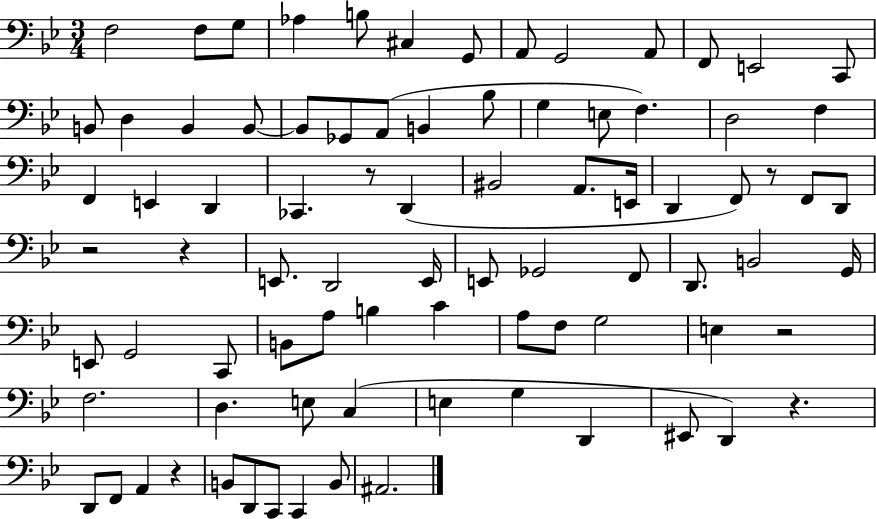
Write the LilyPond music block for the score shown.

{
  \clef bass
  \numericTimeSignature
  \time 3/4
  \key bes \major
  f2 f8 g8 | aes4 b8 cis4 g,8 | a,8 g,2 a,8 | f,8 e,2 c,8 | \break b,8 d4 b,4 b,8~ | b,8 ges,8 a,8( b,4 bes8 | g4 e8 f4.) | d2 f4 | \break f,4 e,4 d,4 | ces,4. r8 d,4( | bis,2 a,8. e,16 | d,4 f,8) r8 f,8 d,8 | \break r2 r4 | e,8. d,2 e,16 | e,8 ges,2 f,8 | d,8. b,2 g,16 | \break e,8 g,2 c,8 | b,8 a8 b4 c'4 | a8 f8 g2 | e4 r2 | \break f2. | d4. e8 c4( | e4 g4 d,4 | eis,8 d,4) r4. | \break d,8 f,8 a,4 r4 | b,8 d,8 c,8 c,4 b,8 | ais,2. | \bar "|."
}